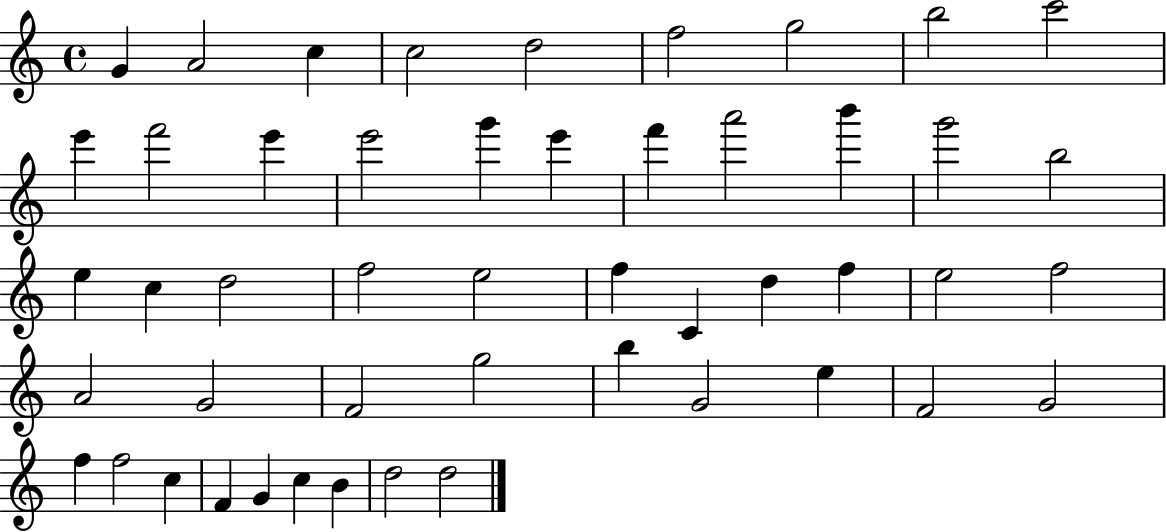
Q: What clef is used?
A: treble